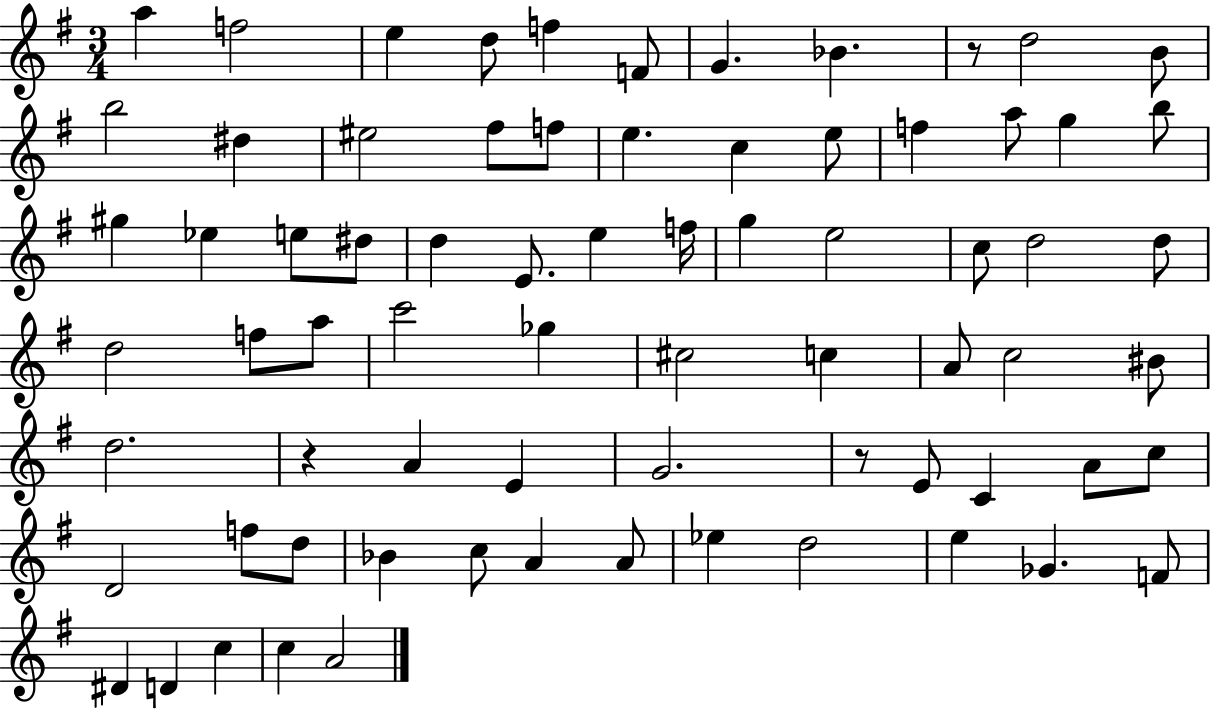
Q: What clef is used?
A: treble